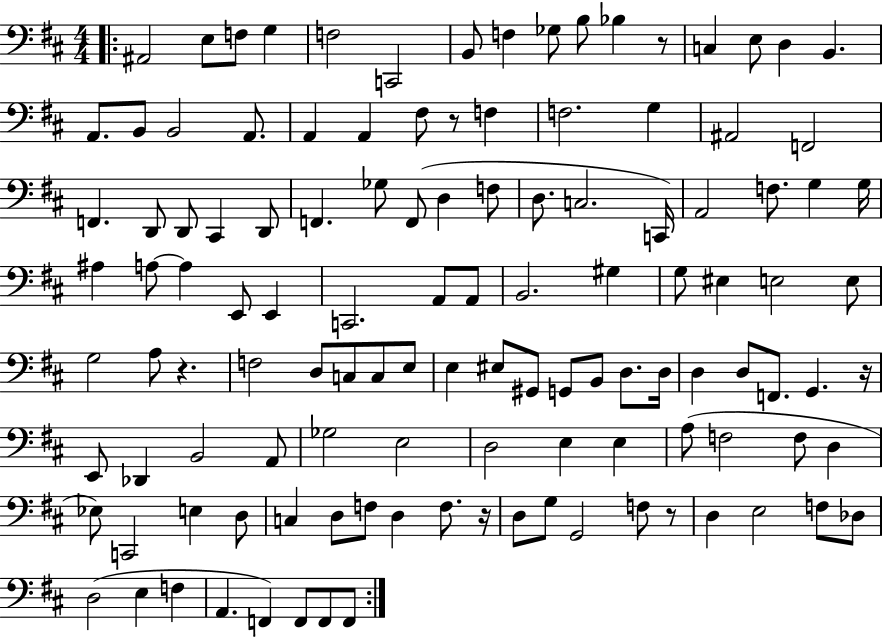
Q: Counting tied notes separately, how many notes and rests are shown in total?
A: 120